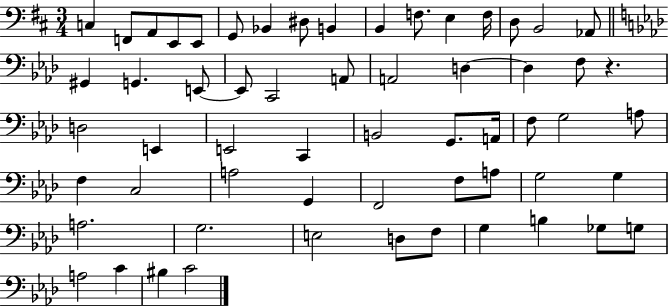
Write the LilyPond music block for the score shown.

{
  \clef bass
  \numericTimeSignature
  \time 3/4
  \key d \major
  c4 f,8 a,8 e,8 e,8 | g,8 bes,4 dis8 b,4 | b,4 f8. e4 f16 | d8 b,2 aes,8 | \break \bar "||" \break \key aes \major gis,4 g,4. e,8~ | e,8 c,2 a,8 | a,2 d4~ | d4 f8 r4. | \break d2 e,4 | e,2 c,4 | b,2 g,8. a,16 | f8 g2 a8 | \break f4 c2 | a2 g,4 | f,2 f8 a8 | g2 g4 | \break a2. | g2. | e2 d8 f8 | g4 b4 ges8 g8 | \break a2 c'4 | bis4 c'2 | \bar "|."
}